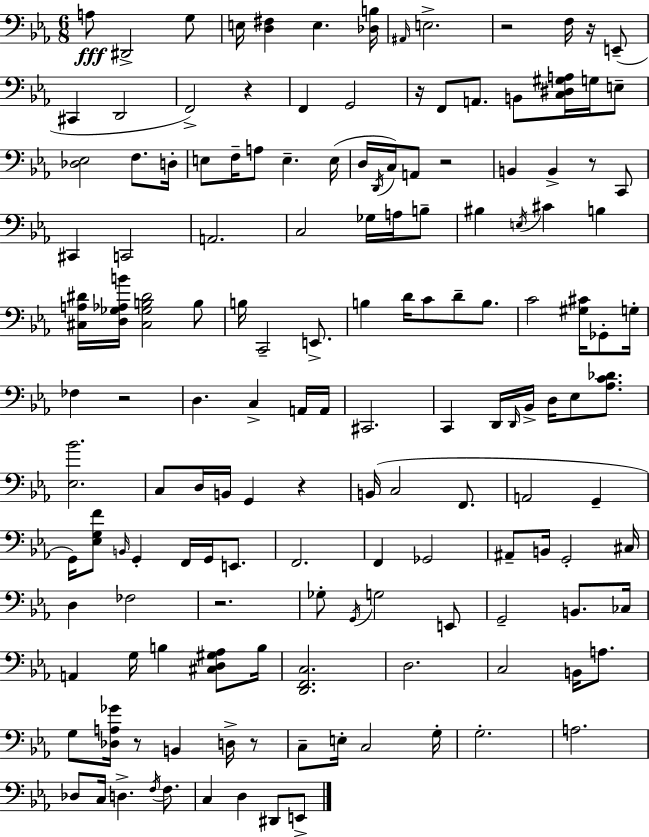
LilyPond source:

{
  \clef bass
  \numericTimeSignature
  \time 6/8
  \key ees \major
  a8\fff dis,2-> g8 | e16 <d fis>4 e4. <des b>16 | \grace { ais,16 } e2.-> | r2 f16 r16 e,8--( | \break cis,4 d,2 | f,2->) r4 | f,4 g,2 | r16 f,8 a,8. b,8 <c dis gis a>16 g16 e8-- | \break <des ees>2 f8. d16-. | e8 f16-- a8 e4.-- e16( | d16 \acciaccatura { d,16 } c16) a,8 r2 | b,4 b,4-> r8 c,8 | \break cis,4 c,2 | a,2. | c2 ges16 a16 b8-- | bis4 \acciaccatura { e16 } cis'4 b4 | \break <cis a dis'>16 <d ges aes b'>16 <cis ges b dis'>2 b8 | b16 c,2-- e,8.-> | b4 d'16 c'8 d'8-- b8. | c'2 <gis cis'>16 ges,8-. g16-. | \break fes4 r2 | d4. c4-> a,16 a,16 | cis,2. | c,4 d,16 \grace { d,16 } bes,16-> d16 ees8 <aes c' des'>8. | \break <ees bes'>2. | c8 d16 b,16 g,4 r4 | b,16( c2 f,8. | a,2 g,4-- | \break g,16) <ees g f'>8 \grace { b,16 } g,4-. f,16 g,16 e,8. | f,2. | f,4 ges,2 | ais,8-- b,16 g,2-. cis16 | \break d4 fes2 | r2. | ges8-. \acciaccatura { g,16 } g2 e,8 | g,2-- b,8. ces16 | \break a,4 g16 b4 <cis d gis aes>8 b16 | <d, f, c>2. | d2. | c2 b,16 a8. | \break g8 <des a ges'>16 r8 b,4 d16-> r8 | c8-- e16-. c2 g16-. | g2.-. | a2. | \break des8 c16 d4.-> \acciaccatura { f16 } f8. | c4 d4 dis,8 e,8-> | \bar "|."
}